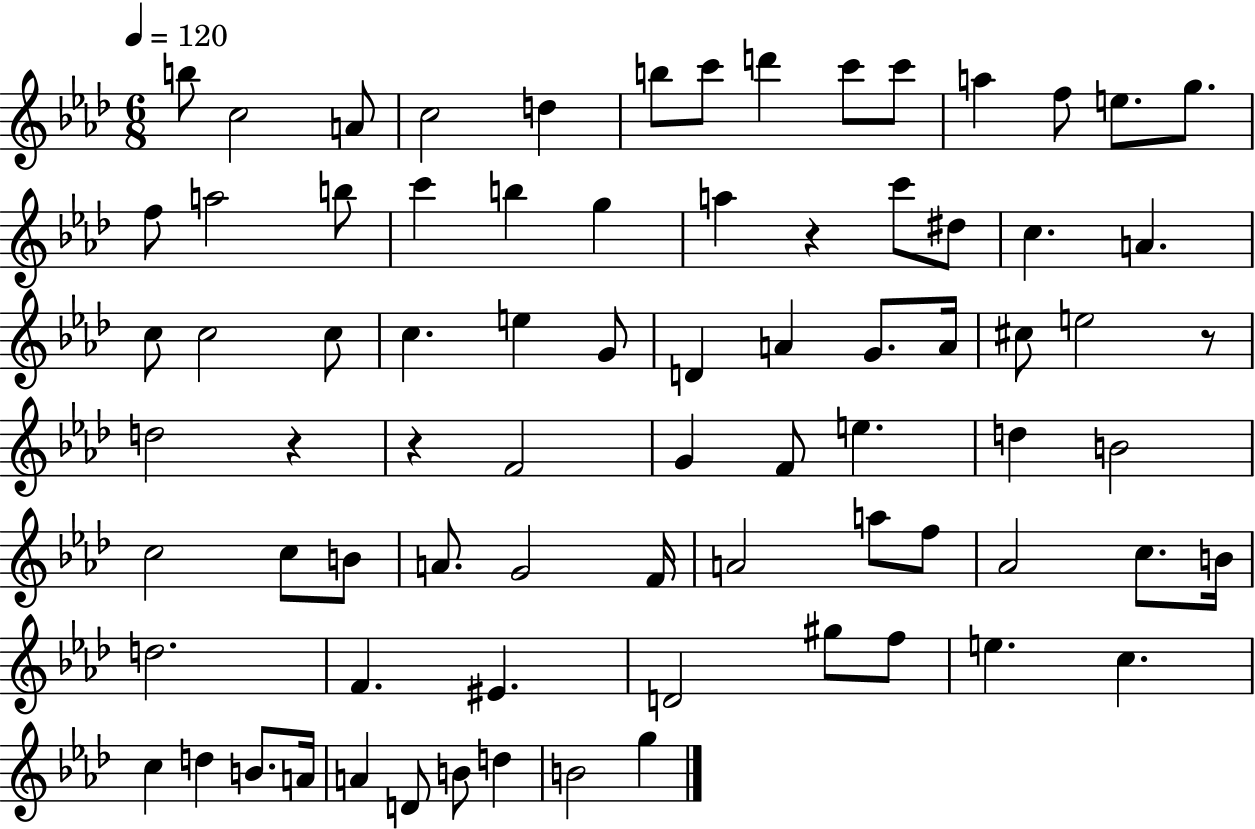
B5/e C5/h A4/e C5/h D5/q B5/e C6/e D6/q C6/e C6/e A5/q F5/e E5/e. G5/e. F5/e A5/h B5/e C6/q B5/q G5/q A5/q R/q C6/e D#5/e C5/q. A4/q. C5/e C5/h C5/e C5/q. E5/q G4/e D4/q A4/q G4/e. A4/s C#5/e E5/h R/e D5/h R/q R/q F4/h G4/q F4/e E5/q. D5/q B4/h C5/h C5/e B4/e A4/e. G4/h F4/s A4/h A5/e F5/e Ab4/h C5/e. B4/s D5/h. F4/q. E#4/q. D4/h G#5/e F5/e E5/q. C5/q. C5/q D5/q B4/e. A4/s A4/q D4/e B4/e D5/q B4/h G5/q